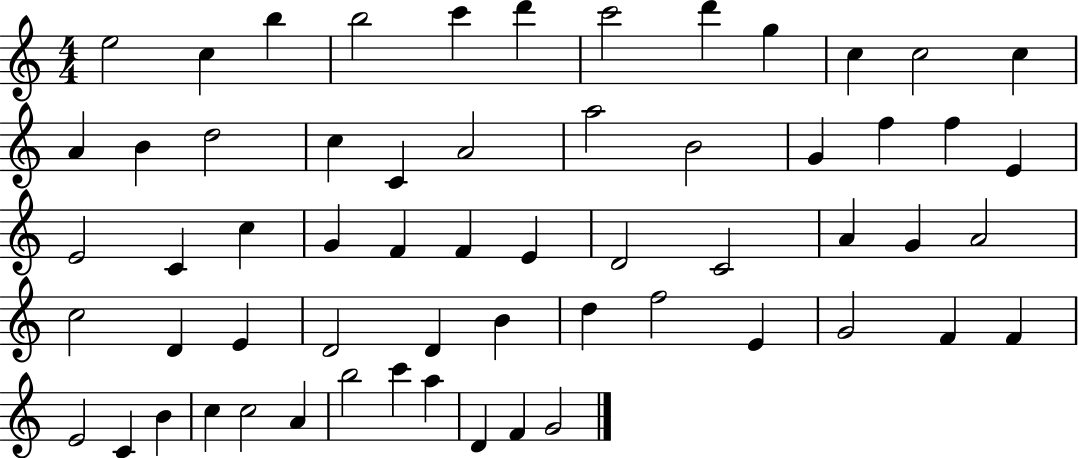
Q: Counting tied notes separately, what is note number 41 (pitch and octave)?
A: D4